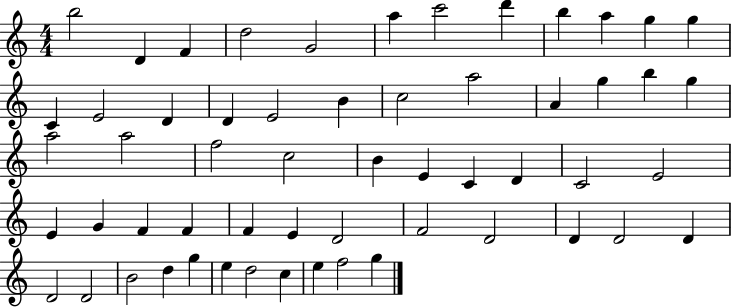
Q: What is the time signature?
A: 4/4